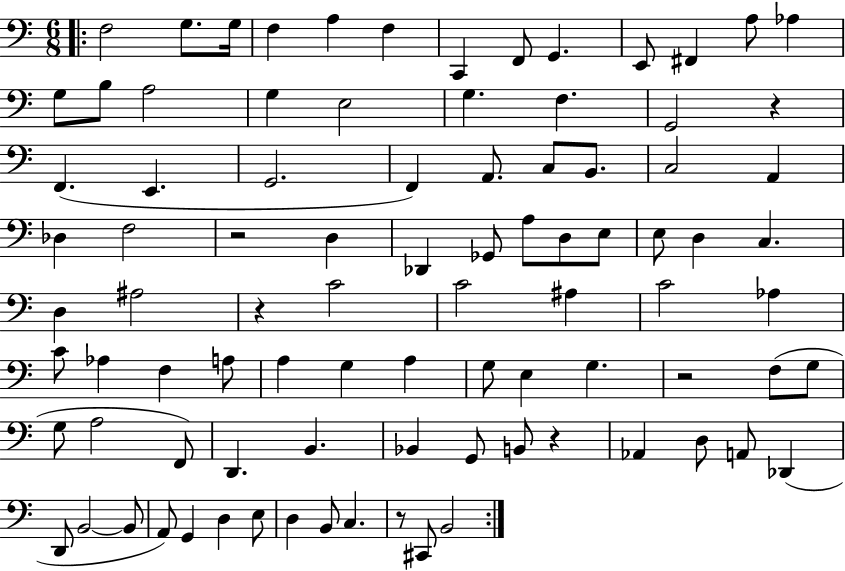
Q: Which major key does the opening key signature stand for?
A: C major